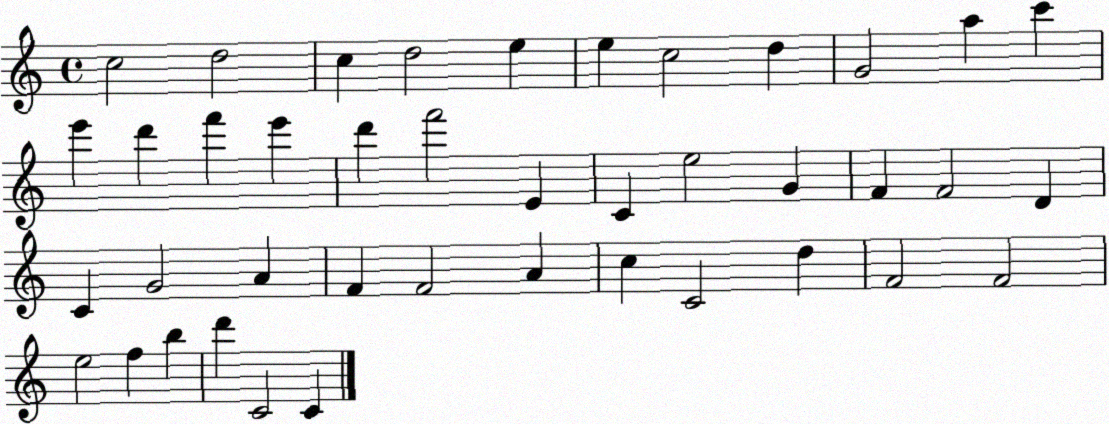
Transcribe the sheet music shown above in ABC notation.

X:1
T:
M:C
L:1/8
K:C
c4 d4 | c2 d4 e2 | e2 c4 d2 | G4 a2 c'2 |
e'2 d'2 f'2 e'2 | d'2 f'4 E2 | C2 e4 G2 | F2 F4 D2 |
C2 G4 A2 | F2 F4 A2 | c2 C4 d2 | F4 F4 |
e4 f2 b2 | d'2 C4 C2 |]